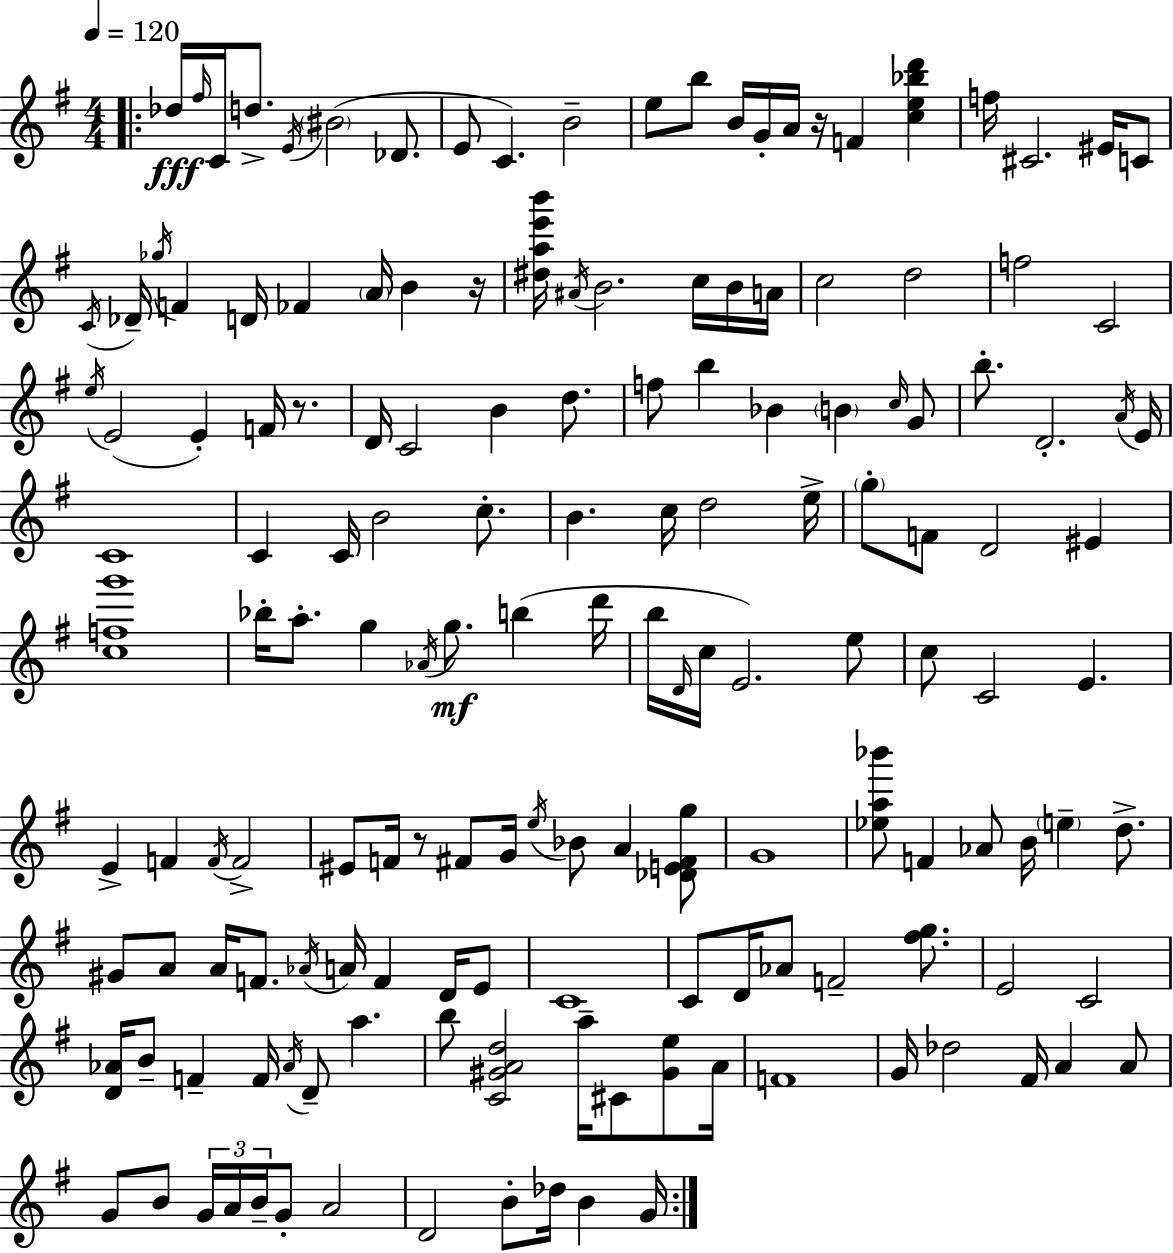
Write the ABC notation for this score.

X:1
T:
M:4/4
L:1/8
Q:1/4=120
K:G
|: !fff!_d/2 {f/2} C/2 !accent!=d3/2 {/E/2} (^B4 _D3/2 | E C3) !tenuto!B4 | e b B/2 .G/2 A/2 z/2 =F2 [ce_bd']2 | =f/2 ^C6 ^E/2 =C |
{/C/2} !tenuto!_D/2 {/_g/2} =F2 =D/2 _F2 A/2 B2 z/2 | [^dae'b']/2 {/^A/2} B6 c/2 B/2 =A/2 | c4 d4 | =f4 C4 |
{/e/2} (E4 .E2) =F/2 z3/2 | D/2 C4 B2 d3/2 | =f b2 _B2 =B2 {c/2} G | .b3/2 .D6 {/A/2} E/2 |
C8 | C2 C/2 B4 .c3/2 | B3 c/2 d4 !accent!e/2 | .g =F D4 ^E2 |
[c=fg']8 | ._b/2 .a3/2 g2 {/_A/2} !mf!g3/2 (=b2 d'/2 | b/2 {D/2} c/2 E6) e | c C4 E3 |
!accent!E2 =F2 {/=F/2} !accent!=F4 | ^E =F/2 z ^F G/2 {/=e/2} _B A2 [_D=E^Fg] | G8 | [_ea_b'] =F2 _A =B/2 !tenuto!=e2 !accent!d3/2 |
^G A A/2 =F3/2 {/_A/2} =A/2 =F2 D/2 E | C8 | C D/2 _A !tenuto!=F4 [^fg]3/2 | E4 C4 |
[D_A]/2 !tenuto!B !tenuto!=F2 =F/2 {/_A/2} !tenuto!D =a3 | b [C^GAd]4 !tenuto!a/2 ^C [^Ge] A/2 | =F8 | G/2 _d4 F/2 A2 A |
G B (3G/2 A/2 !tenuto!B/2 .G A4 | D4 .B _d/2 B2 G/2 :|